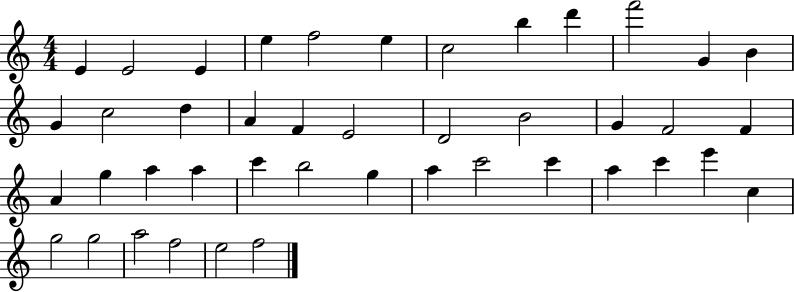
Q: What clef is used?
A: treble